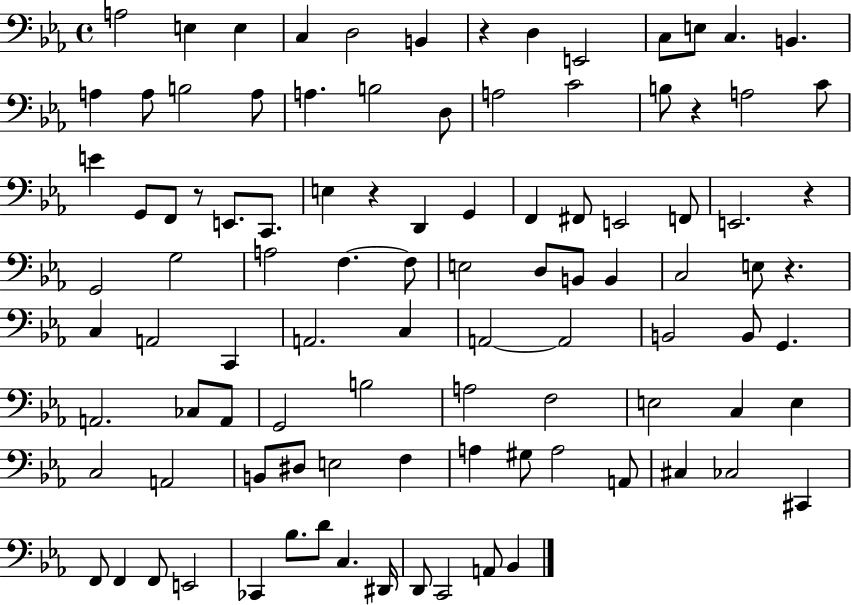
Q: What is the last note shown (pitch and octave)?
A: Bb2